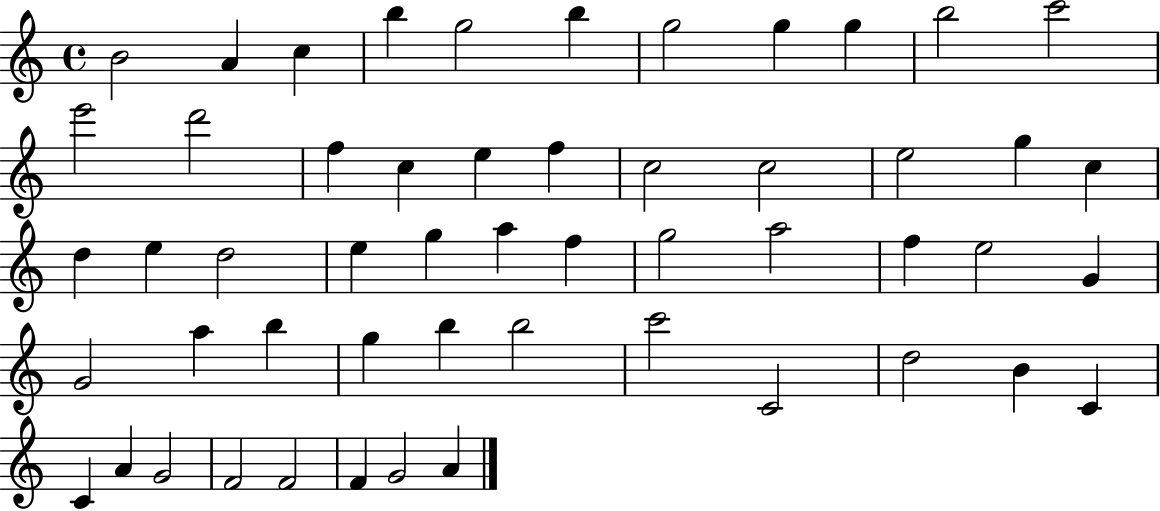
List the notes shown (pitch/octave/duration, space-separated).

B4/h A4/q C5/q B5/q G5/h B5/q G5/h G5/q G5/q B5/h C6/h E6/h D6/h F5/q C5/q E5/q F5/q C5/h C5/h E5/h G5/q C5/q D5/q E5/q D5/h E5/q G5/q A5/q F5/q G5/h A5/h F5/q E5/h G4/q G4/h A5/q B5/q G5/q B5/q B5/h C6/h C4/h D5/h B4/q C4/q C4/q A4/q G4/h F4/h F4/h F4/q G4/h A4/q